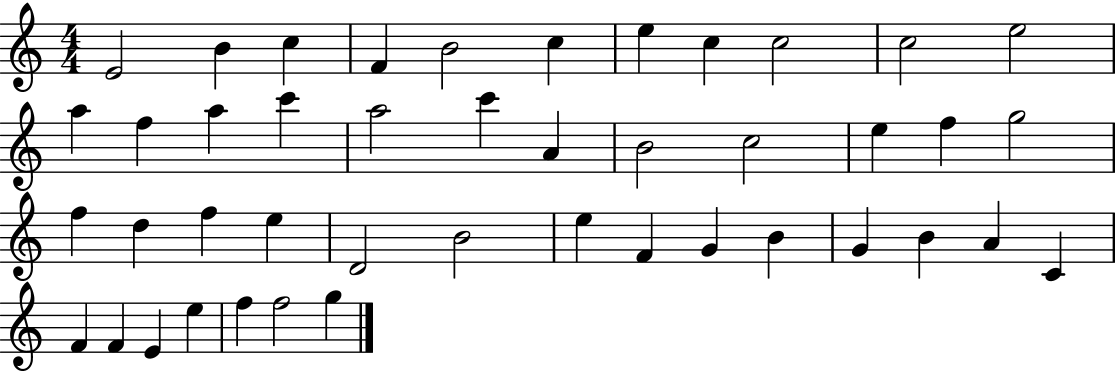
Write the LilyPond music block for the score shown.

{
  \clef treble
  \numericTimeSignature
  \time 4/4
  \key c \major
  e'2 b'4 c''4 | f'4 b'2 c''4 | e''4 c''4 c''2 | c''2 e''2 | \break a''4 f''4 a''4 c'''4 | a''2 c'''4 a'4 | b'2 c''2 | e''4 f''4 g''2 | \break f''4 d''4 f''4 e''4 | d'2 b'2 | e''4 f'4 g'4 b'4 | g'4 b'4 a'4 c'4 | \break f'4 f'4 e'4 e''4 | f''4 f''2 g''4 | \bar "|."
}